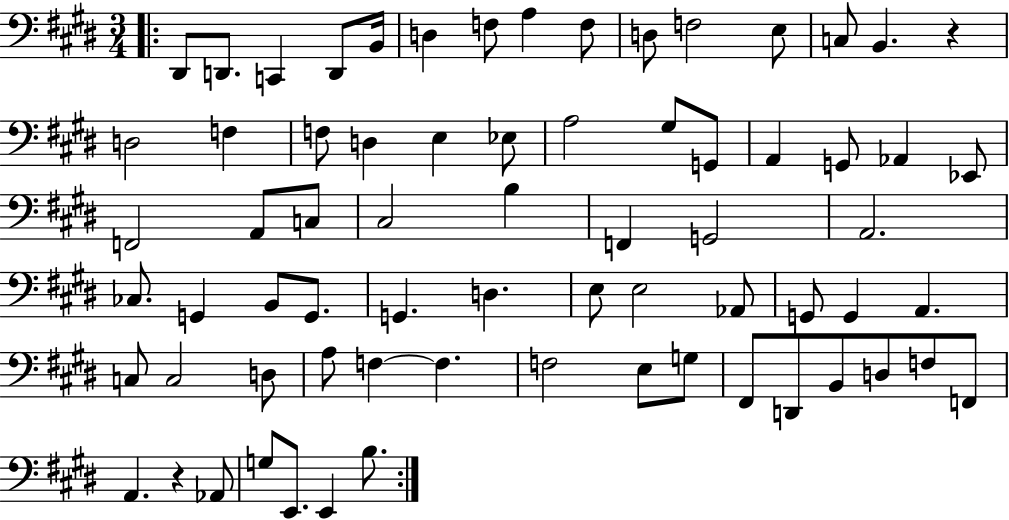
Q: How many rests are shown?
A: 2